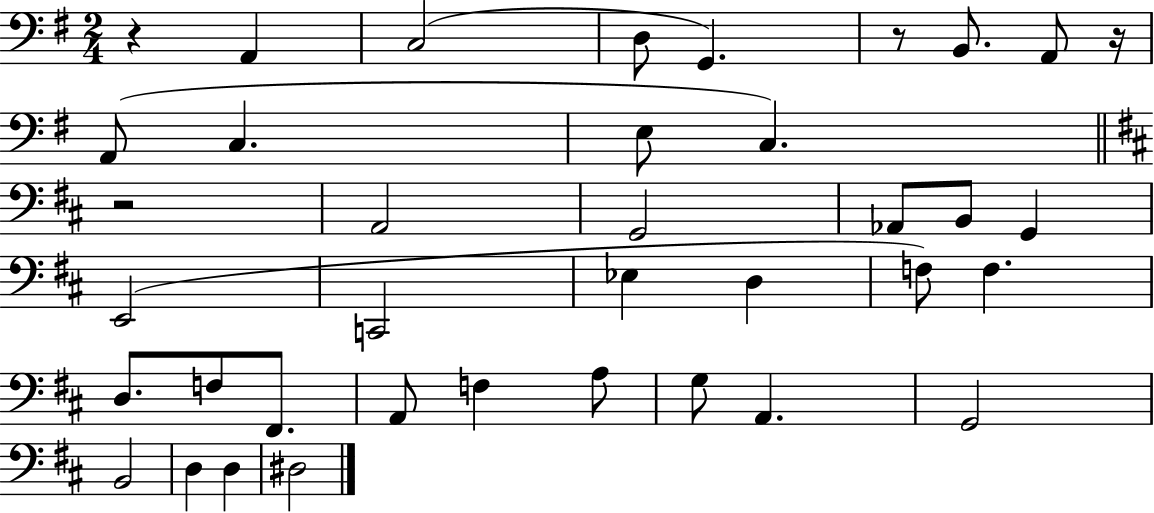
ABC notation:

X:1
T:
M:2/4
L:1/8
K:G clef=bass
z2 A,,2 | (C,4 | D, G,,3) | z B,,3/2 A,, z/2 |
(A,, C,3 | E, C,3) ||
K:D clef=bass
z4 | A,,4 | G,,4 | _A,, B,, G,,2 |
(E,,4 | =C,,4 | _E,2 D,2 | =F,) =F,3 |
D,3/2 =F, ^F,,3/2 | A,, =F,2 A, | G, A,,3 | G,,4 |
B,,4 | D,2 D,2 | ^D,4 |]